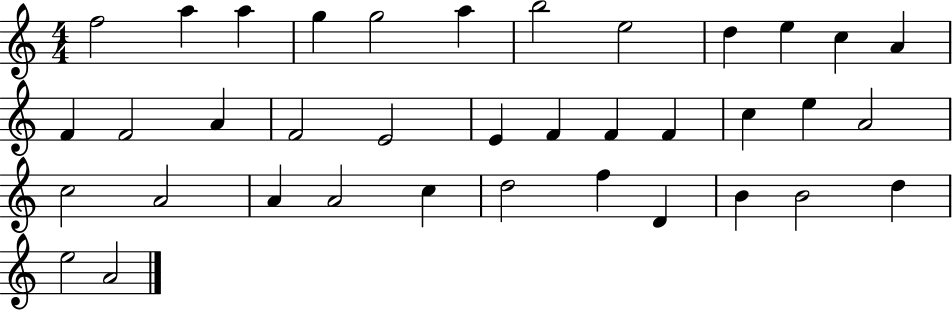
{
  \clef treble
  \numericTimeSignature
  \time 4/4
  \key c \major
  f''2 a''4 a''4 | g''4 g''2 a''4 | b''2 e''2 | d''4 e''4 c''4 a'4 | \break f'4 f'2 a'4 | f'2 e'2 | e'4 f'4 f'4 f'4 | c''4 e''4 a'2 | \break c''2 a'2 | a'4 a'2 c''4 | d''2 f''4 d'4 | b'4 b'2 d''4 | \break e''2 a'2 | \bar "|."
}